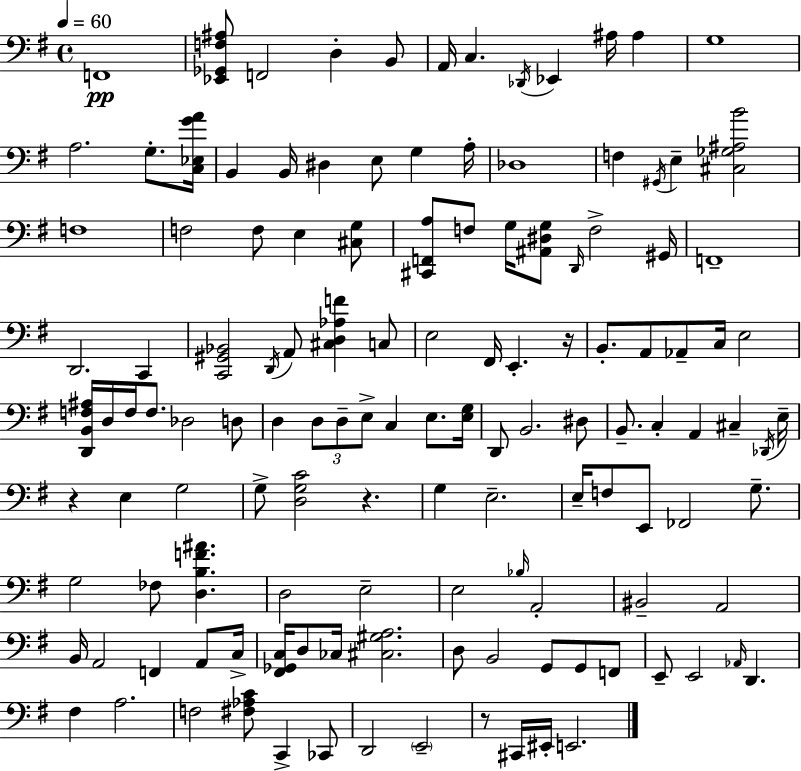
F2/w [Eb2,Gb2,F3,A#3]/e F2/h D3/q B2/e A2/s C3/q. {Db2/s} Eb2/q A#3/s A#3/q G3/w A3/h. G3/e. [C3,Eb3,G4,A4]/s B2/q B2/s D#3/q E3/e G3/q A3/s Db3/w F3/q {G#2/s} E3/q [C#3,Gb3,A#3,B4]/h F3/w F3/h F3/e E3/q [C#3,G3]/e [C#2,F2,A3]/e F3/e G3/s [A#2,D#3,G3]/e {D2/s} F3/h G#2/s F2/w D2/h. C2/q [C2,G#2,Bb2]/h {D2/s} A2/e [C#3,D3,Ab3,F4]/q C3/e E3/h F#2/s E2/q. R/s B2/e. A2/e Ab2/e C3/s E3/h [D2,B2,F3,A#3]/s D3/s F3/s F3/e. Db3/h D3/e D3/q 3(D3/e D3/e E3/e) C3/q E3/e. [E3,G3]/s D2/e B2/h. D#3/e B2/e. C3/q A2/q C#3/q {Db2/s} E3/s R/q E3/q G3/h G3/e [D3,G3,C4]/h R/q. G3/q E3/h. E3/s F3/e E2/e Fb2/h G3/e. G3/h Fb3/e [D3,B3,F4,A#4]/q. D3/h E3/h E3/h {Bb3/s} A2/h B#2/h A2/h B2/s A2/h F2/q A2/e C3/s [F#2,Gb2,C3]/s D3/e Cb3/s [C#3,G#3,A3]/h. D3/e B2/h G2/e G2/e F2/e E2/e E2/h {Ab2/s} D2/q. F#3/q A3/h. F3/h [F#3,Ab3,C4]/e C2/q Cb2/e D2/h E2/h R/e C#2/s E#2/s E2/h.